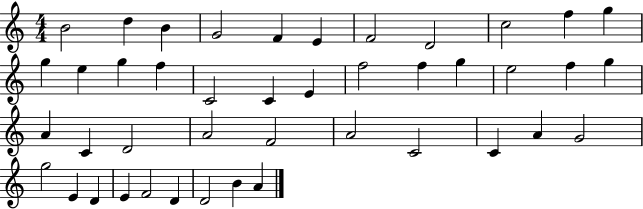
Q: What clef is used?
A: treble